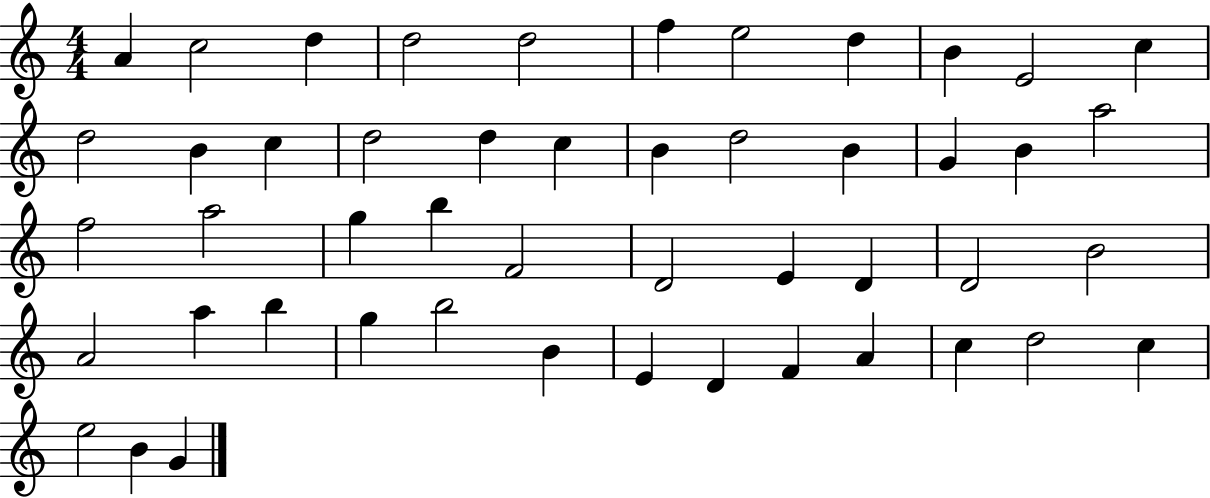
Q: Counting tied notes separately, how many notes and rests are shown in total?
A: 49